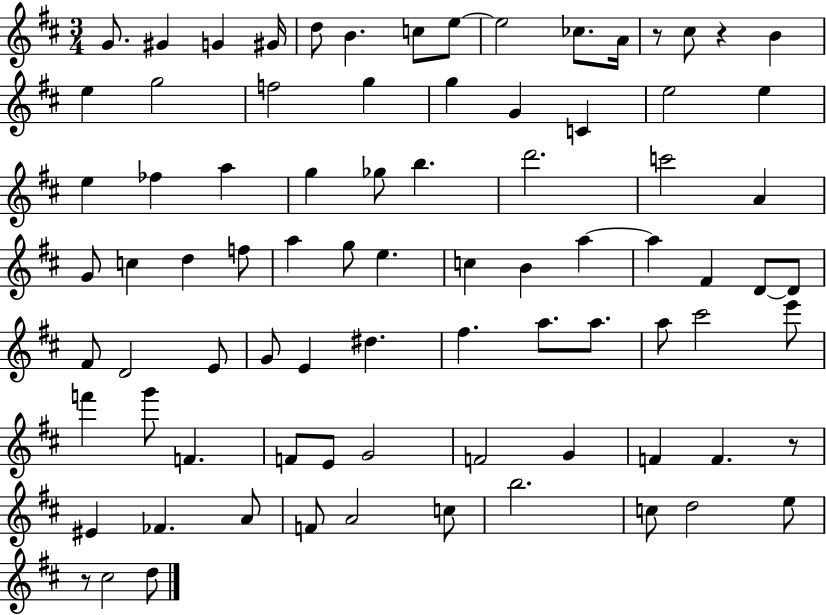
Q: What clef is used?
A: treble